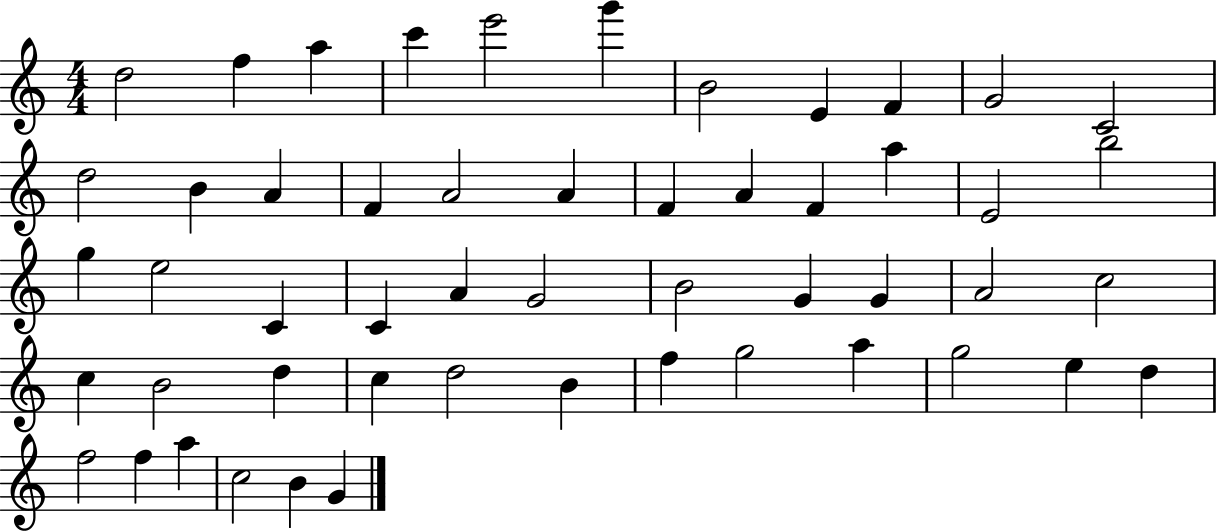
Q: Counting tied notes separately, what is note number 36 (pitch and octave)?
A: B4